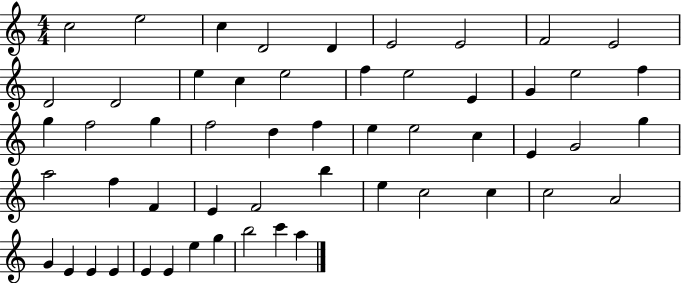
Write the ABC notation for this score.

X:1
T:
M:4/4
L:1/8
K:C
c4 e4 | c2 D4 D2 | E4 E4 | F4 E4 |
D4 D4 | e2 c2 e4 | f2 e4 E2 | G2 e4 f2 |
g2 f4 g2 | f4 d2 f2 | e2 e4 c2 | E2 G4 g2 |
a4 f2 F2 | E2 F4 b2 | e2 c4 c2 | c4 A4 |
G2 E2 E2 E2 | E2 E2 e2 g2 | b4 c'2 a2 |]